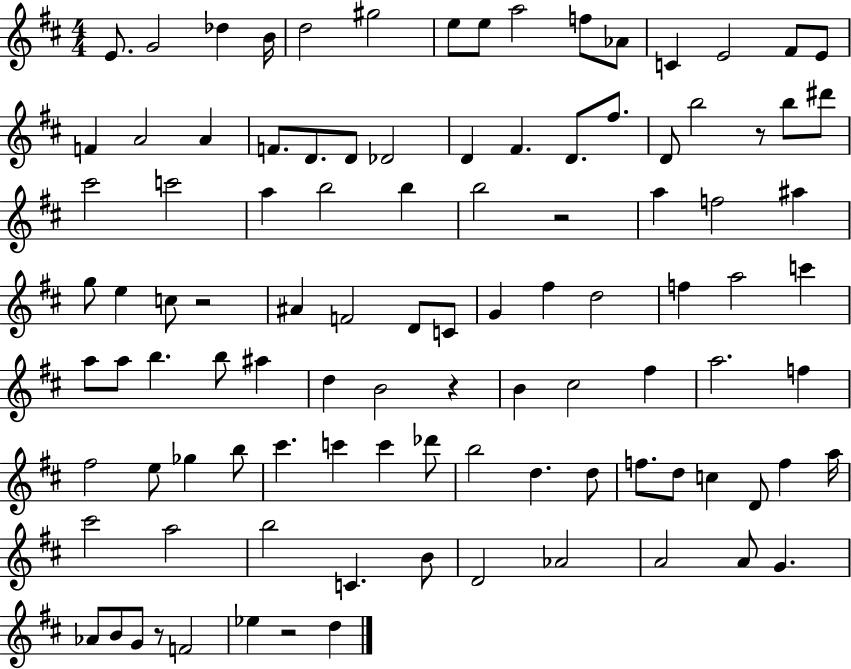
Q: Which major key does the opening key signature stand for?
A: D major